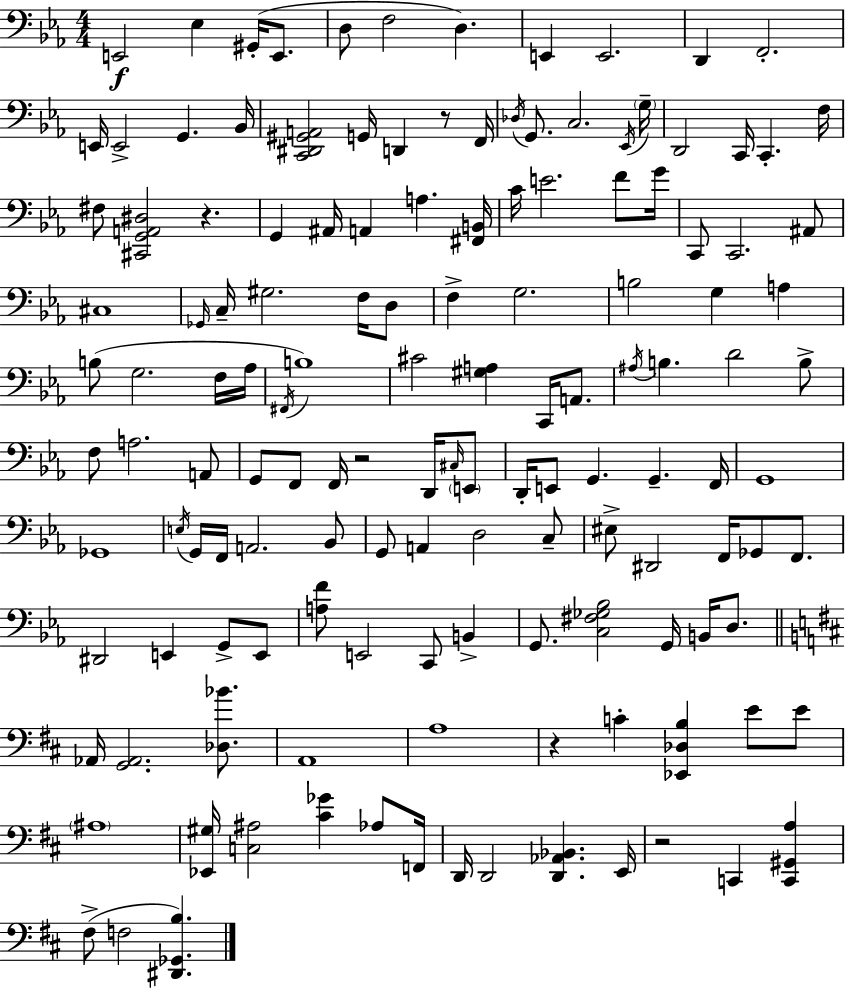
E2/h Eb3/q G#2/s E2/e. D3/e F3/h D3/q. E2/q E2/h. D2/q F2/h. E2/s E2/h G2/q. Bb2/s [C2,D#2,G#2,A2]/h G2/s D2/q R/e F2/s {Db3/s} G2/e. C3/h. {Eb2/s} G3/s D2/h C2/s C2/q. F3/s F#3/e [C#2,G2,A2,D#3]/h R/q. G2/q A#2/s A2/q A3/q. [F#2,B2]/s C4/s E4/h. F4/e G4/s C2/e C2/h. A#2/e C#3/w {Gb2/s} C3/s G#3/h. F3/s D3/e F3/q G3/h. B3/h G3/q A3/q B3/e G3/h. F3/s Ab3/s {F#2/s} B3/w C#4/h [G#3,A3]/q C2/s A2/e. {A#3/s} B3/q. D4/h B3/e F3/e A3/h. A2/e G2/e F2/e F2/s R/h D2/s {C#3/s} E2/e D2/s E2/e G2/q. G2/q. F2/s G2/w Gb2/w {E3/s} G2/s F2/s A2/h. Bb2/e G2/e A2/q D3/h C3/e E#3/e D#2/h F2/s Gb2/e F2/e. D#2/h E2/q G2/e E2/e [A3,F4]/e E2/h C2/e B2/q G2/e. [C3,F#3,Gb3,Bb3]/h G2/s B2/s D3/e. Ab2/s [G2,Ab2]/h. [Db3,Bb4]/e. A2/w A3/w R/q C4/q [Eb2,Db3,B3]/q E4/e E4/e A#3/w [Eb2,G#3]/s [C3,A#3]/h [C#4,Gb4]/q Ab3/e F2/s D2/s D2/h [D2,Ab2,Bb2]/q. E2/s R/h C2/q [C2,G#2,A3]/q F#3/e F3/h [D#2,Gb2,B3]/q.